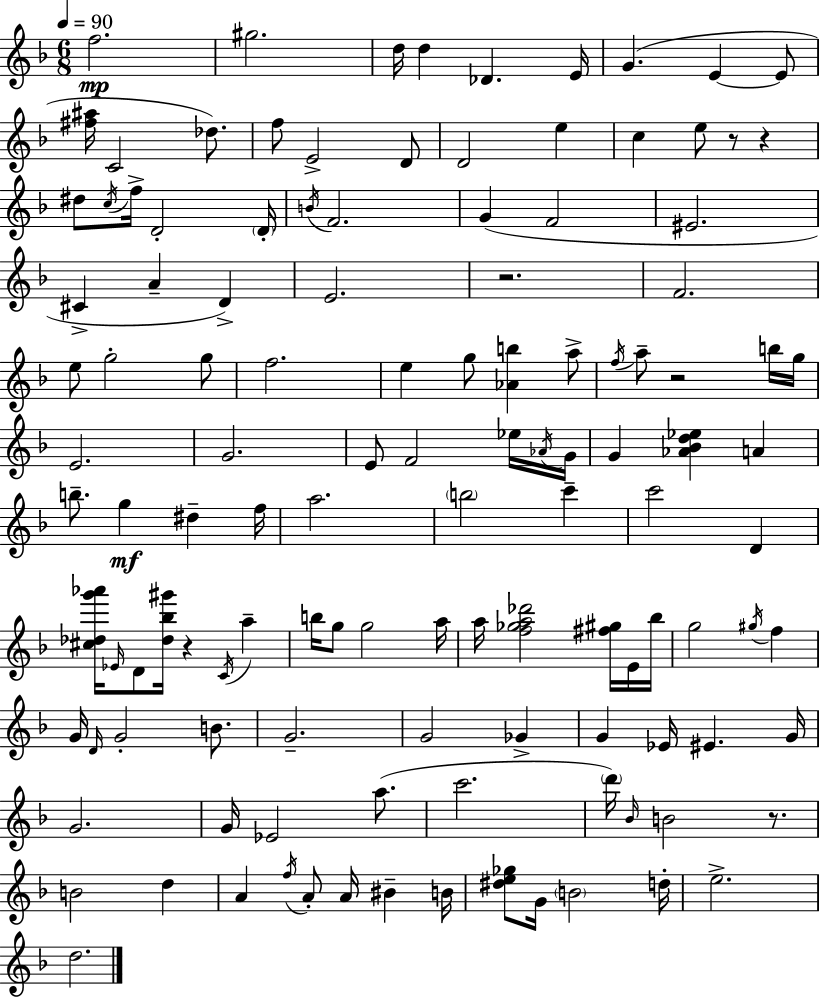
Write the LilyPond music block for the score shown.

{
  \clef treble
  \numericTimeSignature
  \time 6/8
  \key d \minor
  \tempo 4 = 90
  f''2.\mp | gis''2. | d''16 d''4 des'4. e'16 | g'4.( e'4~ e'8 | \break <fis'' ais''>16 c'2 des''8.) | f''8 e'2-> d'8 | d'2 e''4 | c''4 e''8 r8 r4 | \break dis''8 \acciaccatura { c''16 } f''16-> d'2-. \parenthesize d'16-. | \acciaccatura { b'16 } f'2. | g'4( f'2 | eis'2. | \break cis'4-> a'4-- d'4->) | e'2. | r2. | f'2. | \break e''8 g''2-. g''8 | f''2. | e''4 g''8 <aes' b''>4 a''8-> | \acciaccatura { f''16 } a''8-- r2 b''16 g''16 | \break e'2. | g'2. | e'8 f'2 ees''16 \acciaccatura { aes'16 } g'16 | g'4 <aes' bes' d'' ees''>4 a'4 | \break b''8.-- g''4\mf dis''4-- f''16 | a''2. | \parenthesize b''2 c'''4-- | c'''2 d'4 | \break <cis'' des'' g''' aes'''>16 \grace { ees'16 } d'8 <des'' bes'' gis'''>16 r4 \acciaccatura { c'16 } a''4-- | b''16 g''8 g''2 a''16 | a''16 <f'' ges'' a'' des'''>2 <fis'' gis''>16 e'16 bes''16 | g''2 \acciaccatura { gis''16 } f''4 | \break g'16 \grace { d'16 } g'2-. b'8. | g'2.-- | g'2 ges'4-> | g'4 ees'16 eis'4. g'16 | \break g'2. | g'16 ees'2 a''8.( | c'''2. | \parenthesize d'''16) \grace { bes'16 } b'2 r8. | \break b'2 d''4 | a'4 \acciaccatura { f''16 } a'8-. a'16 bis'4-- b'16 | <dis'' e'' ges''>8 g'16 \parenthesize b'2 d''16-. | e''2.-> | \break d''2. | \bar "|."
}